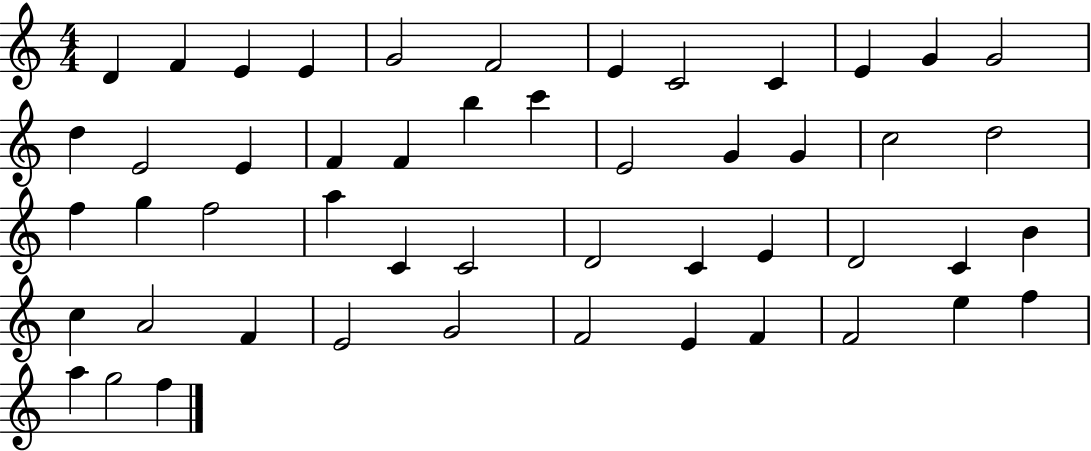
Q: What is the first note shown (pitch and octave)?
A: D4